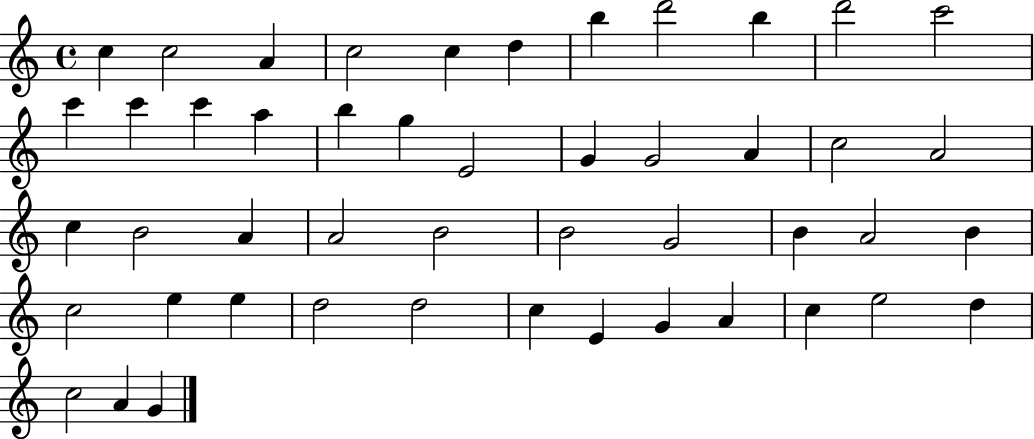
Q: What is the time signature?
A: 4/4